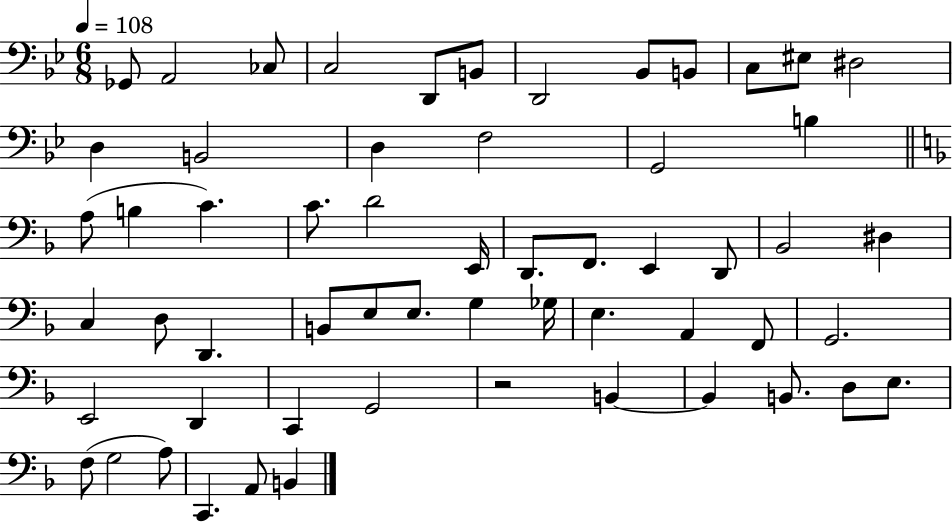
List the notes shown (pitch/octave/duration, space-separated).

Gb2/e A2/h Cb3/e C3/h D2/e B2/e D2/h Bb2/e B2/e C3/e E#3/e D#3/h D3/q B2/h D3/q F3/h G2/h B3/q A3/e B3/q C4/q. C4/e. D4/h E2/s D2/e. F2/e. E2/q D2/e Bb2/h D#3/q C3/q D3/e D2/q. B2/e E3/e E3/e. G3/q Gb3/s E3/q. A2/q F2/e G2/h. E2/h D2/q C2/q G2/h R/h B2/q B2/q B2/e. D3/e E3/e. F3/e G3/h A3/e C2/q. A2/e B2/q